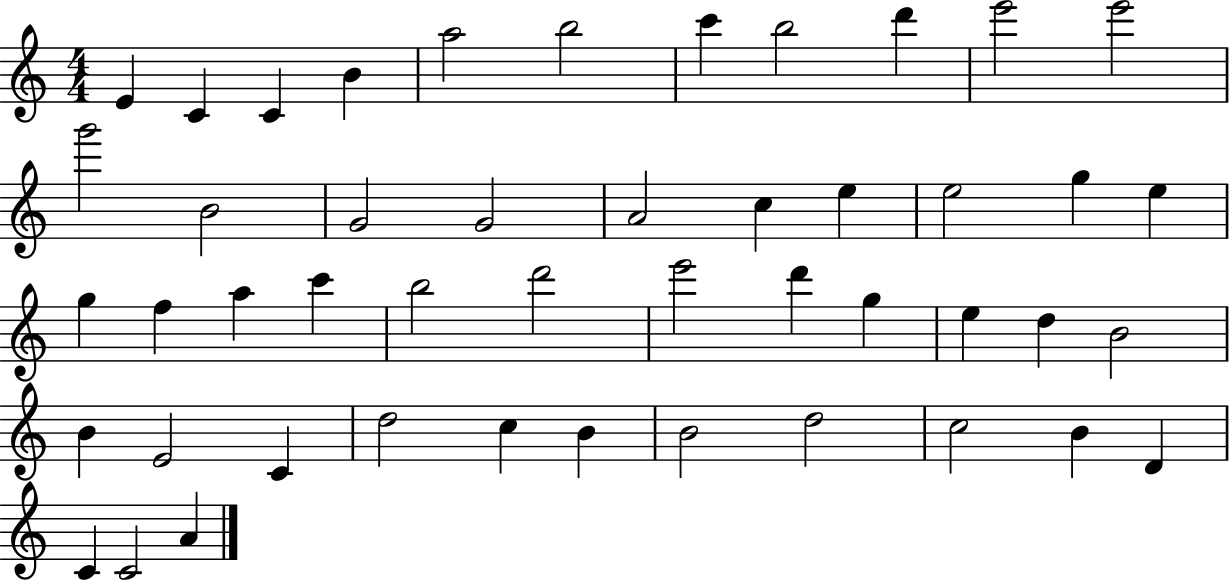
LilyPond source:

{
  \clef treble
  \numericTimeSignature
  \time 4/4
  \key c \major
  e'4 c'4 c'4 b'4 | a''2 b''2 | c'''4 b''2 d'''4 | e'''2 e'''2 | \break g'''2 b'2 | g'2 g'2 | a'2 c''4 e''4 | e''2 g''4 e''4 | \break g''4 f''4 a''4 c'''4 | b''2 d'''2 | e'''2 d'''4 g''4 | e''4 d''4 b'2 | \break b'4 e'2 c'4 | d''2 c''4 b'4 | b'2 d''2 | c''2 b'4 d'4 | \break c'4 c'2 a'4 | \bar "|."
}